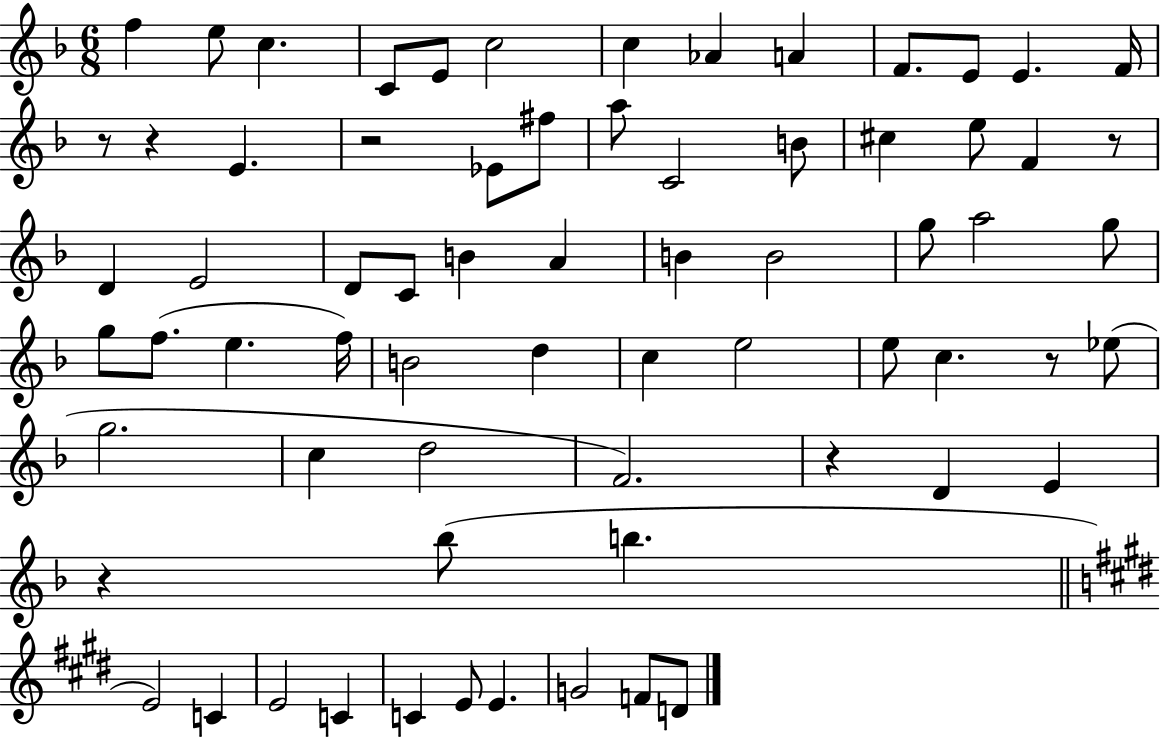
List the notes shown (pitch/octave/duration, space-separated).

F5/q E5/e C5/q. C4/e E4/e C5/h C5/q Ab4/q A4/q F4/e. E4/e E4/q. F4/s R/e R/q E4/q. R/h Eb4/e F#5/e A5/e C4/h B4/e C#5/q E5/e F4/q R/e D4/q E4/h D4/e C4/e B4/q A4/q B4/q B4/h G5/e A5/h G5/e G5/e F5/e. E5/q. F5/s B4/h D5/q C5/q E5/h E5/e C5/q. R/e Eb5/e G5/h. C5/q D5/h F4/h. R/q D4/q E4/q R/q Bb5/e B5/q. E4/h C4/q E4/h C4/q C4/q E4/e E4/q. G4/h F4/e D4/e